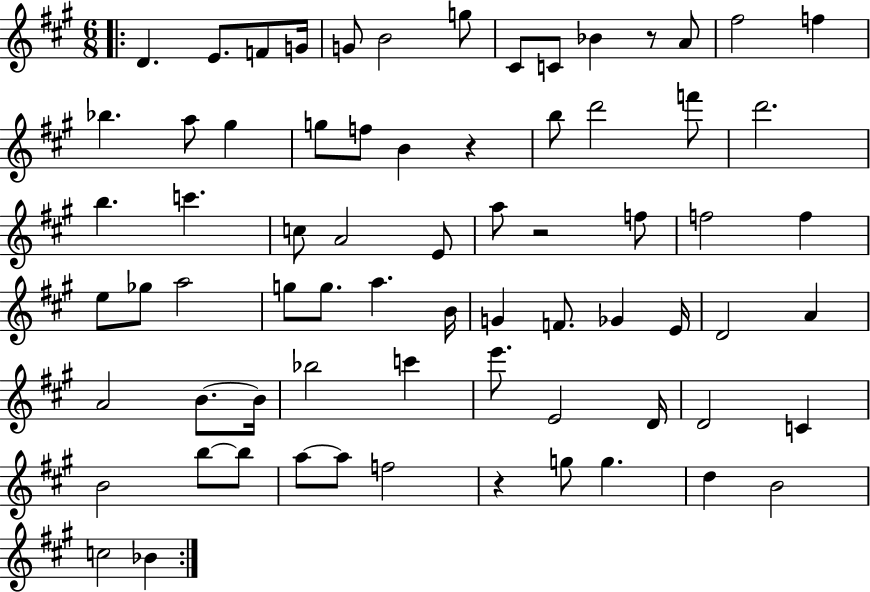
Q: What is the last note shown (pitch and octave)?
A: Bb4